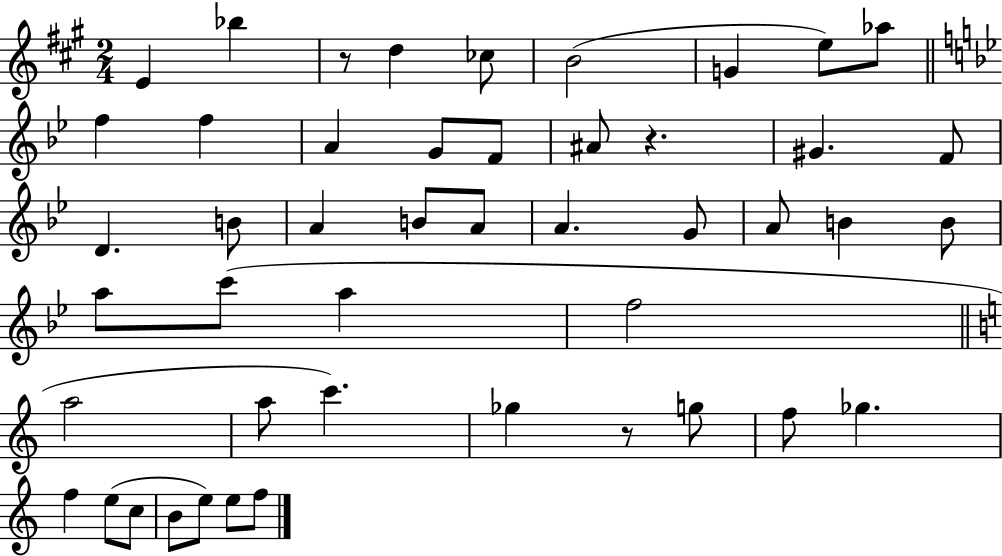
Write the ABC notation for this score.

X:1
T:
M:2/4
L:1/8
K:A
E2 _b2 | z d2 _c | (B4 | =G2 e) _a ||
K:Gm
f2 f2 | A2 G F | ^A z3 | ^G3 F |
D3 =B | A2 =B A | A3 G | A =B2 =B |
a (c' a2 | f4 ||
K:Am
a4 | a c'3) | _g2 z =g | f _g3 |
f2 (e c | B e) e f |]